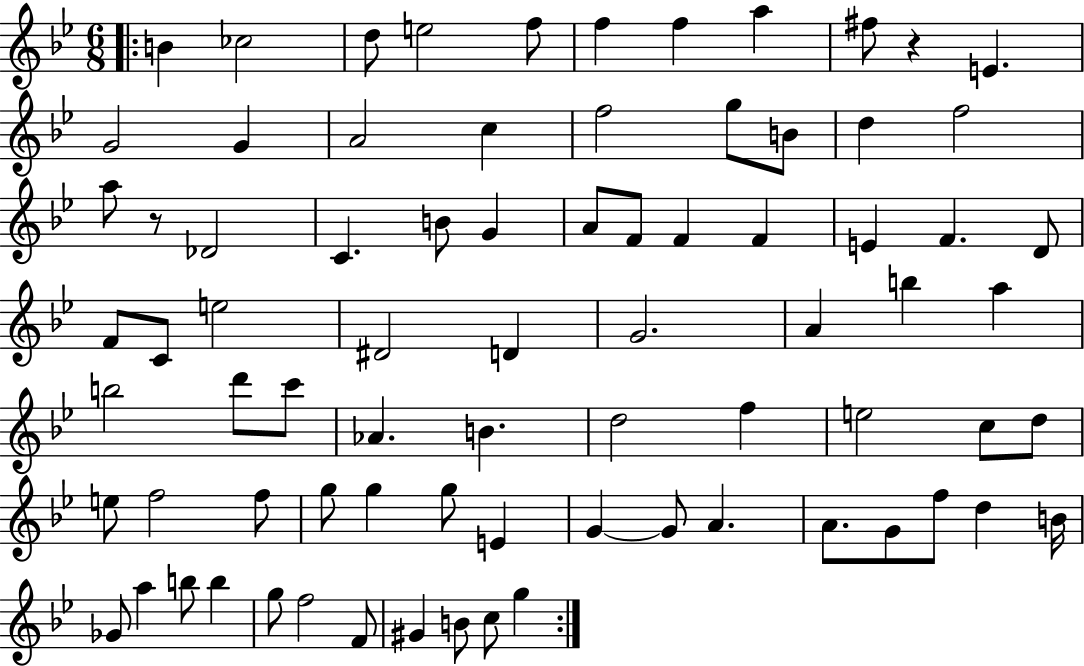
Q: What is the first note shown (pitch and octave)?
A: B4